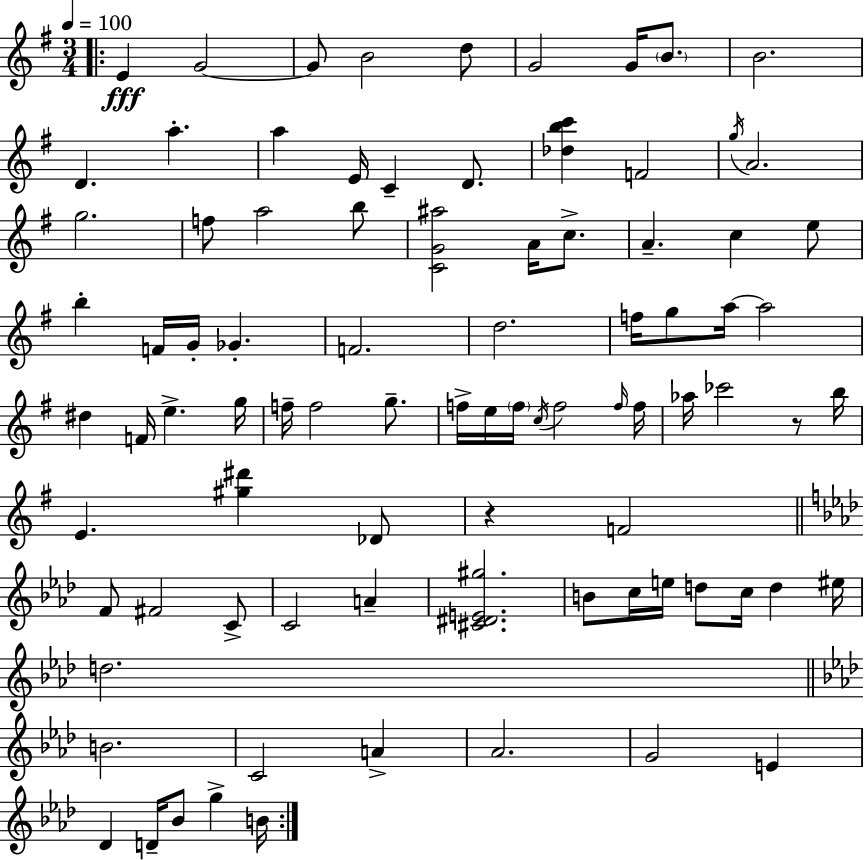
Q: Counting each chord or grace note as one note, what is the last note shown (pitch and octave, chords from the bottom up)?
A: B4